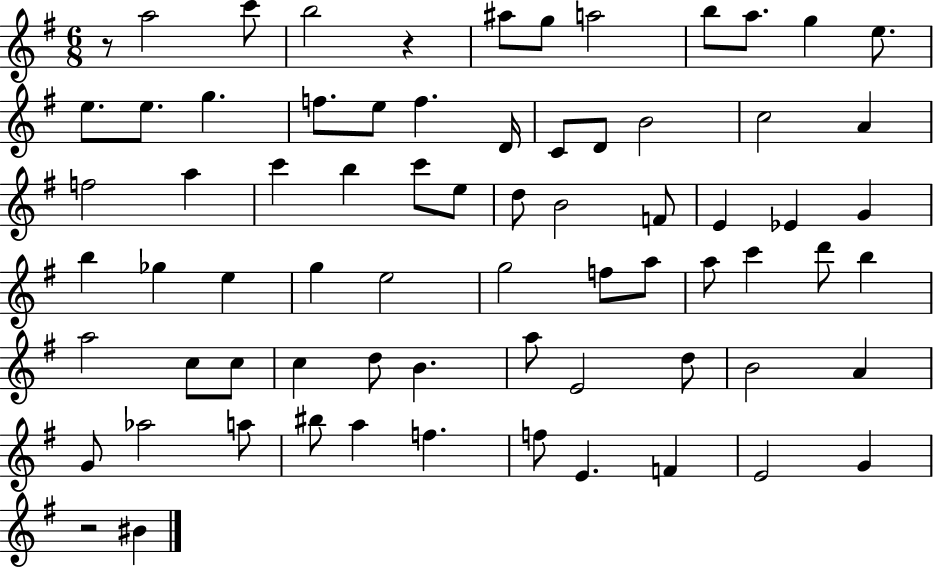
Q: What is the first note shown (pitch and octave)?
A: A5